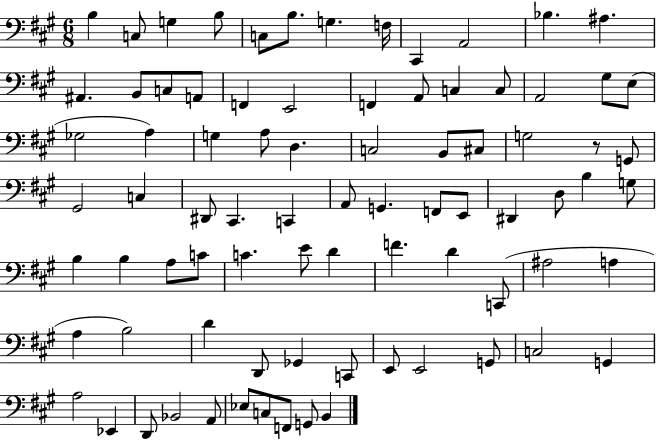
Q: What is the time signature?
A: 6/8